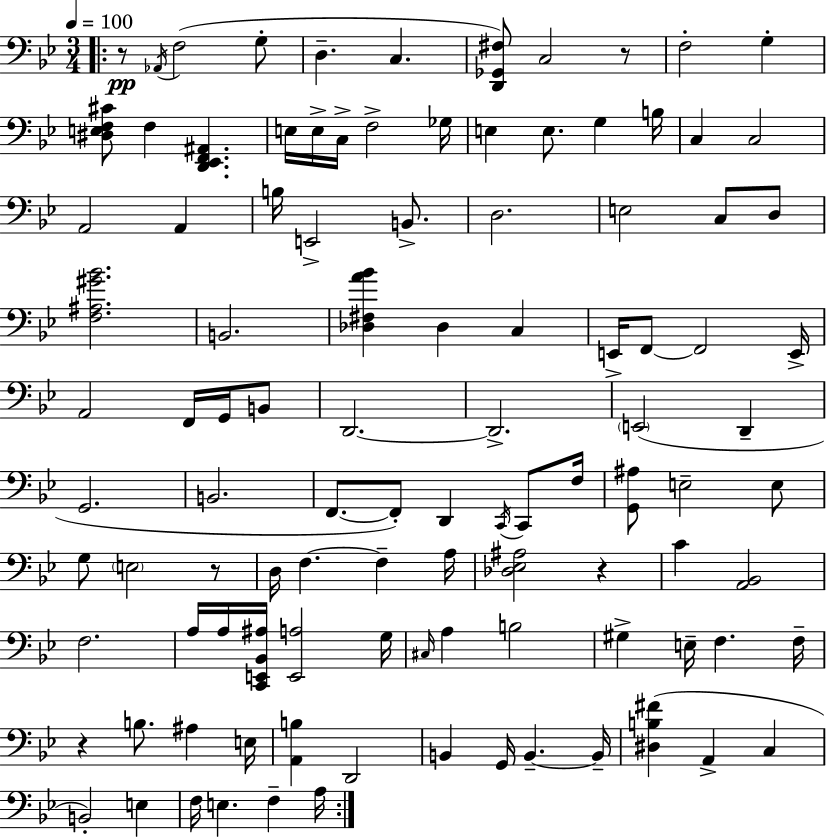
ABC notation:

X:1
T:
M:3/4
L:1/8
Q:1/4=100
K:Bb clef=bass
|: !pp!z {/_A,,/2} (F,4 .G, | !tenuto!D,3 C,3 | [D,,_G,,^F,]) C,4 z | .F,4 .G,2 |
[^D,=E,F,^C] F,2 [=D,,_E,,F,,^A,,]3 | =E,/2 !accent!=E,/2 !accent!C,/2 !accent!F,4 _G,/2 | =E,2 =E,3/2 G,2 =B,/2 | C,2 C,4 |
A,,4 A,,2 | =B,/2 !accent!=E,,4 !accent!=B,,3/2 | D,6 | =E,4 C, D, |
[F,^A,^GB]6 | =B,,6 | [_D,^F,AB]2 _D,2 C,2 | !accent!=E,,/2 F,,- F,,4 !accent!=E,,/2 |
A,,4 F,,/2 G,,/2 =B,, | D,,6- | !accent!D,,6 | (=E,,4 !tenuto!D,,2 |
G,,6 | =B,,6 | F,,3/2- .F,,) D,,2 {/C,,/2} C,, F,/2 | [G,,^A,] !tenuto!=E,4 =E, |
G, =E,4 z | D,/2 F,3- !tenuto!F,2 A,/2 | [_D,E,^A,]4 z2 | C2 [A,,B,,]4 |
F,6 | A,/2 A,/2 [C,,=E,,B,,^A,]/2 [=E,,=A,]4 G,/2 | {^C,/2} A,2 =B,4 | !accent!^G,2 !tenuto!=E,/2 F,3 !tenuto!F,/2 |
z2 =B,3/2 ^A,2 =E,/2 | [A,,=B,]2 D,,4 | =B,,2 G,,/2 !tenuto!=B,,3- !tenuto!=B,,/2 | ([^D,=B,^F]2 !accent!A,,2 C,2 |
.=B,,4) =E,2 | F,/2 =E,3 !tenuto!F,2 A,/2 :|